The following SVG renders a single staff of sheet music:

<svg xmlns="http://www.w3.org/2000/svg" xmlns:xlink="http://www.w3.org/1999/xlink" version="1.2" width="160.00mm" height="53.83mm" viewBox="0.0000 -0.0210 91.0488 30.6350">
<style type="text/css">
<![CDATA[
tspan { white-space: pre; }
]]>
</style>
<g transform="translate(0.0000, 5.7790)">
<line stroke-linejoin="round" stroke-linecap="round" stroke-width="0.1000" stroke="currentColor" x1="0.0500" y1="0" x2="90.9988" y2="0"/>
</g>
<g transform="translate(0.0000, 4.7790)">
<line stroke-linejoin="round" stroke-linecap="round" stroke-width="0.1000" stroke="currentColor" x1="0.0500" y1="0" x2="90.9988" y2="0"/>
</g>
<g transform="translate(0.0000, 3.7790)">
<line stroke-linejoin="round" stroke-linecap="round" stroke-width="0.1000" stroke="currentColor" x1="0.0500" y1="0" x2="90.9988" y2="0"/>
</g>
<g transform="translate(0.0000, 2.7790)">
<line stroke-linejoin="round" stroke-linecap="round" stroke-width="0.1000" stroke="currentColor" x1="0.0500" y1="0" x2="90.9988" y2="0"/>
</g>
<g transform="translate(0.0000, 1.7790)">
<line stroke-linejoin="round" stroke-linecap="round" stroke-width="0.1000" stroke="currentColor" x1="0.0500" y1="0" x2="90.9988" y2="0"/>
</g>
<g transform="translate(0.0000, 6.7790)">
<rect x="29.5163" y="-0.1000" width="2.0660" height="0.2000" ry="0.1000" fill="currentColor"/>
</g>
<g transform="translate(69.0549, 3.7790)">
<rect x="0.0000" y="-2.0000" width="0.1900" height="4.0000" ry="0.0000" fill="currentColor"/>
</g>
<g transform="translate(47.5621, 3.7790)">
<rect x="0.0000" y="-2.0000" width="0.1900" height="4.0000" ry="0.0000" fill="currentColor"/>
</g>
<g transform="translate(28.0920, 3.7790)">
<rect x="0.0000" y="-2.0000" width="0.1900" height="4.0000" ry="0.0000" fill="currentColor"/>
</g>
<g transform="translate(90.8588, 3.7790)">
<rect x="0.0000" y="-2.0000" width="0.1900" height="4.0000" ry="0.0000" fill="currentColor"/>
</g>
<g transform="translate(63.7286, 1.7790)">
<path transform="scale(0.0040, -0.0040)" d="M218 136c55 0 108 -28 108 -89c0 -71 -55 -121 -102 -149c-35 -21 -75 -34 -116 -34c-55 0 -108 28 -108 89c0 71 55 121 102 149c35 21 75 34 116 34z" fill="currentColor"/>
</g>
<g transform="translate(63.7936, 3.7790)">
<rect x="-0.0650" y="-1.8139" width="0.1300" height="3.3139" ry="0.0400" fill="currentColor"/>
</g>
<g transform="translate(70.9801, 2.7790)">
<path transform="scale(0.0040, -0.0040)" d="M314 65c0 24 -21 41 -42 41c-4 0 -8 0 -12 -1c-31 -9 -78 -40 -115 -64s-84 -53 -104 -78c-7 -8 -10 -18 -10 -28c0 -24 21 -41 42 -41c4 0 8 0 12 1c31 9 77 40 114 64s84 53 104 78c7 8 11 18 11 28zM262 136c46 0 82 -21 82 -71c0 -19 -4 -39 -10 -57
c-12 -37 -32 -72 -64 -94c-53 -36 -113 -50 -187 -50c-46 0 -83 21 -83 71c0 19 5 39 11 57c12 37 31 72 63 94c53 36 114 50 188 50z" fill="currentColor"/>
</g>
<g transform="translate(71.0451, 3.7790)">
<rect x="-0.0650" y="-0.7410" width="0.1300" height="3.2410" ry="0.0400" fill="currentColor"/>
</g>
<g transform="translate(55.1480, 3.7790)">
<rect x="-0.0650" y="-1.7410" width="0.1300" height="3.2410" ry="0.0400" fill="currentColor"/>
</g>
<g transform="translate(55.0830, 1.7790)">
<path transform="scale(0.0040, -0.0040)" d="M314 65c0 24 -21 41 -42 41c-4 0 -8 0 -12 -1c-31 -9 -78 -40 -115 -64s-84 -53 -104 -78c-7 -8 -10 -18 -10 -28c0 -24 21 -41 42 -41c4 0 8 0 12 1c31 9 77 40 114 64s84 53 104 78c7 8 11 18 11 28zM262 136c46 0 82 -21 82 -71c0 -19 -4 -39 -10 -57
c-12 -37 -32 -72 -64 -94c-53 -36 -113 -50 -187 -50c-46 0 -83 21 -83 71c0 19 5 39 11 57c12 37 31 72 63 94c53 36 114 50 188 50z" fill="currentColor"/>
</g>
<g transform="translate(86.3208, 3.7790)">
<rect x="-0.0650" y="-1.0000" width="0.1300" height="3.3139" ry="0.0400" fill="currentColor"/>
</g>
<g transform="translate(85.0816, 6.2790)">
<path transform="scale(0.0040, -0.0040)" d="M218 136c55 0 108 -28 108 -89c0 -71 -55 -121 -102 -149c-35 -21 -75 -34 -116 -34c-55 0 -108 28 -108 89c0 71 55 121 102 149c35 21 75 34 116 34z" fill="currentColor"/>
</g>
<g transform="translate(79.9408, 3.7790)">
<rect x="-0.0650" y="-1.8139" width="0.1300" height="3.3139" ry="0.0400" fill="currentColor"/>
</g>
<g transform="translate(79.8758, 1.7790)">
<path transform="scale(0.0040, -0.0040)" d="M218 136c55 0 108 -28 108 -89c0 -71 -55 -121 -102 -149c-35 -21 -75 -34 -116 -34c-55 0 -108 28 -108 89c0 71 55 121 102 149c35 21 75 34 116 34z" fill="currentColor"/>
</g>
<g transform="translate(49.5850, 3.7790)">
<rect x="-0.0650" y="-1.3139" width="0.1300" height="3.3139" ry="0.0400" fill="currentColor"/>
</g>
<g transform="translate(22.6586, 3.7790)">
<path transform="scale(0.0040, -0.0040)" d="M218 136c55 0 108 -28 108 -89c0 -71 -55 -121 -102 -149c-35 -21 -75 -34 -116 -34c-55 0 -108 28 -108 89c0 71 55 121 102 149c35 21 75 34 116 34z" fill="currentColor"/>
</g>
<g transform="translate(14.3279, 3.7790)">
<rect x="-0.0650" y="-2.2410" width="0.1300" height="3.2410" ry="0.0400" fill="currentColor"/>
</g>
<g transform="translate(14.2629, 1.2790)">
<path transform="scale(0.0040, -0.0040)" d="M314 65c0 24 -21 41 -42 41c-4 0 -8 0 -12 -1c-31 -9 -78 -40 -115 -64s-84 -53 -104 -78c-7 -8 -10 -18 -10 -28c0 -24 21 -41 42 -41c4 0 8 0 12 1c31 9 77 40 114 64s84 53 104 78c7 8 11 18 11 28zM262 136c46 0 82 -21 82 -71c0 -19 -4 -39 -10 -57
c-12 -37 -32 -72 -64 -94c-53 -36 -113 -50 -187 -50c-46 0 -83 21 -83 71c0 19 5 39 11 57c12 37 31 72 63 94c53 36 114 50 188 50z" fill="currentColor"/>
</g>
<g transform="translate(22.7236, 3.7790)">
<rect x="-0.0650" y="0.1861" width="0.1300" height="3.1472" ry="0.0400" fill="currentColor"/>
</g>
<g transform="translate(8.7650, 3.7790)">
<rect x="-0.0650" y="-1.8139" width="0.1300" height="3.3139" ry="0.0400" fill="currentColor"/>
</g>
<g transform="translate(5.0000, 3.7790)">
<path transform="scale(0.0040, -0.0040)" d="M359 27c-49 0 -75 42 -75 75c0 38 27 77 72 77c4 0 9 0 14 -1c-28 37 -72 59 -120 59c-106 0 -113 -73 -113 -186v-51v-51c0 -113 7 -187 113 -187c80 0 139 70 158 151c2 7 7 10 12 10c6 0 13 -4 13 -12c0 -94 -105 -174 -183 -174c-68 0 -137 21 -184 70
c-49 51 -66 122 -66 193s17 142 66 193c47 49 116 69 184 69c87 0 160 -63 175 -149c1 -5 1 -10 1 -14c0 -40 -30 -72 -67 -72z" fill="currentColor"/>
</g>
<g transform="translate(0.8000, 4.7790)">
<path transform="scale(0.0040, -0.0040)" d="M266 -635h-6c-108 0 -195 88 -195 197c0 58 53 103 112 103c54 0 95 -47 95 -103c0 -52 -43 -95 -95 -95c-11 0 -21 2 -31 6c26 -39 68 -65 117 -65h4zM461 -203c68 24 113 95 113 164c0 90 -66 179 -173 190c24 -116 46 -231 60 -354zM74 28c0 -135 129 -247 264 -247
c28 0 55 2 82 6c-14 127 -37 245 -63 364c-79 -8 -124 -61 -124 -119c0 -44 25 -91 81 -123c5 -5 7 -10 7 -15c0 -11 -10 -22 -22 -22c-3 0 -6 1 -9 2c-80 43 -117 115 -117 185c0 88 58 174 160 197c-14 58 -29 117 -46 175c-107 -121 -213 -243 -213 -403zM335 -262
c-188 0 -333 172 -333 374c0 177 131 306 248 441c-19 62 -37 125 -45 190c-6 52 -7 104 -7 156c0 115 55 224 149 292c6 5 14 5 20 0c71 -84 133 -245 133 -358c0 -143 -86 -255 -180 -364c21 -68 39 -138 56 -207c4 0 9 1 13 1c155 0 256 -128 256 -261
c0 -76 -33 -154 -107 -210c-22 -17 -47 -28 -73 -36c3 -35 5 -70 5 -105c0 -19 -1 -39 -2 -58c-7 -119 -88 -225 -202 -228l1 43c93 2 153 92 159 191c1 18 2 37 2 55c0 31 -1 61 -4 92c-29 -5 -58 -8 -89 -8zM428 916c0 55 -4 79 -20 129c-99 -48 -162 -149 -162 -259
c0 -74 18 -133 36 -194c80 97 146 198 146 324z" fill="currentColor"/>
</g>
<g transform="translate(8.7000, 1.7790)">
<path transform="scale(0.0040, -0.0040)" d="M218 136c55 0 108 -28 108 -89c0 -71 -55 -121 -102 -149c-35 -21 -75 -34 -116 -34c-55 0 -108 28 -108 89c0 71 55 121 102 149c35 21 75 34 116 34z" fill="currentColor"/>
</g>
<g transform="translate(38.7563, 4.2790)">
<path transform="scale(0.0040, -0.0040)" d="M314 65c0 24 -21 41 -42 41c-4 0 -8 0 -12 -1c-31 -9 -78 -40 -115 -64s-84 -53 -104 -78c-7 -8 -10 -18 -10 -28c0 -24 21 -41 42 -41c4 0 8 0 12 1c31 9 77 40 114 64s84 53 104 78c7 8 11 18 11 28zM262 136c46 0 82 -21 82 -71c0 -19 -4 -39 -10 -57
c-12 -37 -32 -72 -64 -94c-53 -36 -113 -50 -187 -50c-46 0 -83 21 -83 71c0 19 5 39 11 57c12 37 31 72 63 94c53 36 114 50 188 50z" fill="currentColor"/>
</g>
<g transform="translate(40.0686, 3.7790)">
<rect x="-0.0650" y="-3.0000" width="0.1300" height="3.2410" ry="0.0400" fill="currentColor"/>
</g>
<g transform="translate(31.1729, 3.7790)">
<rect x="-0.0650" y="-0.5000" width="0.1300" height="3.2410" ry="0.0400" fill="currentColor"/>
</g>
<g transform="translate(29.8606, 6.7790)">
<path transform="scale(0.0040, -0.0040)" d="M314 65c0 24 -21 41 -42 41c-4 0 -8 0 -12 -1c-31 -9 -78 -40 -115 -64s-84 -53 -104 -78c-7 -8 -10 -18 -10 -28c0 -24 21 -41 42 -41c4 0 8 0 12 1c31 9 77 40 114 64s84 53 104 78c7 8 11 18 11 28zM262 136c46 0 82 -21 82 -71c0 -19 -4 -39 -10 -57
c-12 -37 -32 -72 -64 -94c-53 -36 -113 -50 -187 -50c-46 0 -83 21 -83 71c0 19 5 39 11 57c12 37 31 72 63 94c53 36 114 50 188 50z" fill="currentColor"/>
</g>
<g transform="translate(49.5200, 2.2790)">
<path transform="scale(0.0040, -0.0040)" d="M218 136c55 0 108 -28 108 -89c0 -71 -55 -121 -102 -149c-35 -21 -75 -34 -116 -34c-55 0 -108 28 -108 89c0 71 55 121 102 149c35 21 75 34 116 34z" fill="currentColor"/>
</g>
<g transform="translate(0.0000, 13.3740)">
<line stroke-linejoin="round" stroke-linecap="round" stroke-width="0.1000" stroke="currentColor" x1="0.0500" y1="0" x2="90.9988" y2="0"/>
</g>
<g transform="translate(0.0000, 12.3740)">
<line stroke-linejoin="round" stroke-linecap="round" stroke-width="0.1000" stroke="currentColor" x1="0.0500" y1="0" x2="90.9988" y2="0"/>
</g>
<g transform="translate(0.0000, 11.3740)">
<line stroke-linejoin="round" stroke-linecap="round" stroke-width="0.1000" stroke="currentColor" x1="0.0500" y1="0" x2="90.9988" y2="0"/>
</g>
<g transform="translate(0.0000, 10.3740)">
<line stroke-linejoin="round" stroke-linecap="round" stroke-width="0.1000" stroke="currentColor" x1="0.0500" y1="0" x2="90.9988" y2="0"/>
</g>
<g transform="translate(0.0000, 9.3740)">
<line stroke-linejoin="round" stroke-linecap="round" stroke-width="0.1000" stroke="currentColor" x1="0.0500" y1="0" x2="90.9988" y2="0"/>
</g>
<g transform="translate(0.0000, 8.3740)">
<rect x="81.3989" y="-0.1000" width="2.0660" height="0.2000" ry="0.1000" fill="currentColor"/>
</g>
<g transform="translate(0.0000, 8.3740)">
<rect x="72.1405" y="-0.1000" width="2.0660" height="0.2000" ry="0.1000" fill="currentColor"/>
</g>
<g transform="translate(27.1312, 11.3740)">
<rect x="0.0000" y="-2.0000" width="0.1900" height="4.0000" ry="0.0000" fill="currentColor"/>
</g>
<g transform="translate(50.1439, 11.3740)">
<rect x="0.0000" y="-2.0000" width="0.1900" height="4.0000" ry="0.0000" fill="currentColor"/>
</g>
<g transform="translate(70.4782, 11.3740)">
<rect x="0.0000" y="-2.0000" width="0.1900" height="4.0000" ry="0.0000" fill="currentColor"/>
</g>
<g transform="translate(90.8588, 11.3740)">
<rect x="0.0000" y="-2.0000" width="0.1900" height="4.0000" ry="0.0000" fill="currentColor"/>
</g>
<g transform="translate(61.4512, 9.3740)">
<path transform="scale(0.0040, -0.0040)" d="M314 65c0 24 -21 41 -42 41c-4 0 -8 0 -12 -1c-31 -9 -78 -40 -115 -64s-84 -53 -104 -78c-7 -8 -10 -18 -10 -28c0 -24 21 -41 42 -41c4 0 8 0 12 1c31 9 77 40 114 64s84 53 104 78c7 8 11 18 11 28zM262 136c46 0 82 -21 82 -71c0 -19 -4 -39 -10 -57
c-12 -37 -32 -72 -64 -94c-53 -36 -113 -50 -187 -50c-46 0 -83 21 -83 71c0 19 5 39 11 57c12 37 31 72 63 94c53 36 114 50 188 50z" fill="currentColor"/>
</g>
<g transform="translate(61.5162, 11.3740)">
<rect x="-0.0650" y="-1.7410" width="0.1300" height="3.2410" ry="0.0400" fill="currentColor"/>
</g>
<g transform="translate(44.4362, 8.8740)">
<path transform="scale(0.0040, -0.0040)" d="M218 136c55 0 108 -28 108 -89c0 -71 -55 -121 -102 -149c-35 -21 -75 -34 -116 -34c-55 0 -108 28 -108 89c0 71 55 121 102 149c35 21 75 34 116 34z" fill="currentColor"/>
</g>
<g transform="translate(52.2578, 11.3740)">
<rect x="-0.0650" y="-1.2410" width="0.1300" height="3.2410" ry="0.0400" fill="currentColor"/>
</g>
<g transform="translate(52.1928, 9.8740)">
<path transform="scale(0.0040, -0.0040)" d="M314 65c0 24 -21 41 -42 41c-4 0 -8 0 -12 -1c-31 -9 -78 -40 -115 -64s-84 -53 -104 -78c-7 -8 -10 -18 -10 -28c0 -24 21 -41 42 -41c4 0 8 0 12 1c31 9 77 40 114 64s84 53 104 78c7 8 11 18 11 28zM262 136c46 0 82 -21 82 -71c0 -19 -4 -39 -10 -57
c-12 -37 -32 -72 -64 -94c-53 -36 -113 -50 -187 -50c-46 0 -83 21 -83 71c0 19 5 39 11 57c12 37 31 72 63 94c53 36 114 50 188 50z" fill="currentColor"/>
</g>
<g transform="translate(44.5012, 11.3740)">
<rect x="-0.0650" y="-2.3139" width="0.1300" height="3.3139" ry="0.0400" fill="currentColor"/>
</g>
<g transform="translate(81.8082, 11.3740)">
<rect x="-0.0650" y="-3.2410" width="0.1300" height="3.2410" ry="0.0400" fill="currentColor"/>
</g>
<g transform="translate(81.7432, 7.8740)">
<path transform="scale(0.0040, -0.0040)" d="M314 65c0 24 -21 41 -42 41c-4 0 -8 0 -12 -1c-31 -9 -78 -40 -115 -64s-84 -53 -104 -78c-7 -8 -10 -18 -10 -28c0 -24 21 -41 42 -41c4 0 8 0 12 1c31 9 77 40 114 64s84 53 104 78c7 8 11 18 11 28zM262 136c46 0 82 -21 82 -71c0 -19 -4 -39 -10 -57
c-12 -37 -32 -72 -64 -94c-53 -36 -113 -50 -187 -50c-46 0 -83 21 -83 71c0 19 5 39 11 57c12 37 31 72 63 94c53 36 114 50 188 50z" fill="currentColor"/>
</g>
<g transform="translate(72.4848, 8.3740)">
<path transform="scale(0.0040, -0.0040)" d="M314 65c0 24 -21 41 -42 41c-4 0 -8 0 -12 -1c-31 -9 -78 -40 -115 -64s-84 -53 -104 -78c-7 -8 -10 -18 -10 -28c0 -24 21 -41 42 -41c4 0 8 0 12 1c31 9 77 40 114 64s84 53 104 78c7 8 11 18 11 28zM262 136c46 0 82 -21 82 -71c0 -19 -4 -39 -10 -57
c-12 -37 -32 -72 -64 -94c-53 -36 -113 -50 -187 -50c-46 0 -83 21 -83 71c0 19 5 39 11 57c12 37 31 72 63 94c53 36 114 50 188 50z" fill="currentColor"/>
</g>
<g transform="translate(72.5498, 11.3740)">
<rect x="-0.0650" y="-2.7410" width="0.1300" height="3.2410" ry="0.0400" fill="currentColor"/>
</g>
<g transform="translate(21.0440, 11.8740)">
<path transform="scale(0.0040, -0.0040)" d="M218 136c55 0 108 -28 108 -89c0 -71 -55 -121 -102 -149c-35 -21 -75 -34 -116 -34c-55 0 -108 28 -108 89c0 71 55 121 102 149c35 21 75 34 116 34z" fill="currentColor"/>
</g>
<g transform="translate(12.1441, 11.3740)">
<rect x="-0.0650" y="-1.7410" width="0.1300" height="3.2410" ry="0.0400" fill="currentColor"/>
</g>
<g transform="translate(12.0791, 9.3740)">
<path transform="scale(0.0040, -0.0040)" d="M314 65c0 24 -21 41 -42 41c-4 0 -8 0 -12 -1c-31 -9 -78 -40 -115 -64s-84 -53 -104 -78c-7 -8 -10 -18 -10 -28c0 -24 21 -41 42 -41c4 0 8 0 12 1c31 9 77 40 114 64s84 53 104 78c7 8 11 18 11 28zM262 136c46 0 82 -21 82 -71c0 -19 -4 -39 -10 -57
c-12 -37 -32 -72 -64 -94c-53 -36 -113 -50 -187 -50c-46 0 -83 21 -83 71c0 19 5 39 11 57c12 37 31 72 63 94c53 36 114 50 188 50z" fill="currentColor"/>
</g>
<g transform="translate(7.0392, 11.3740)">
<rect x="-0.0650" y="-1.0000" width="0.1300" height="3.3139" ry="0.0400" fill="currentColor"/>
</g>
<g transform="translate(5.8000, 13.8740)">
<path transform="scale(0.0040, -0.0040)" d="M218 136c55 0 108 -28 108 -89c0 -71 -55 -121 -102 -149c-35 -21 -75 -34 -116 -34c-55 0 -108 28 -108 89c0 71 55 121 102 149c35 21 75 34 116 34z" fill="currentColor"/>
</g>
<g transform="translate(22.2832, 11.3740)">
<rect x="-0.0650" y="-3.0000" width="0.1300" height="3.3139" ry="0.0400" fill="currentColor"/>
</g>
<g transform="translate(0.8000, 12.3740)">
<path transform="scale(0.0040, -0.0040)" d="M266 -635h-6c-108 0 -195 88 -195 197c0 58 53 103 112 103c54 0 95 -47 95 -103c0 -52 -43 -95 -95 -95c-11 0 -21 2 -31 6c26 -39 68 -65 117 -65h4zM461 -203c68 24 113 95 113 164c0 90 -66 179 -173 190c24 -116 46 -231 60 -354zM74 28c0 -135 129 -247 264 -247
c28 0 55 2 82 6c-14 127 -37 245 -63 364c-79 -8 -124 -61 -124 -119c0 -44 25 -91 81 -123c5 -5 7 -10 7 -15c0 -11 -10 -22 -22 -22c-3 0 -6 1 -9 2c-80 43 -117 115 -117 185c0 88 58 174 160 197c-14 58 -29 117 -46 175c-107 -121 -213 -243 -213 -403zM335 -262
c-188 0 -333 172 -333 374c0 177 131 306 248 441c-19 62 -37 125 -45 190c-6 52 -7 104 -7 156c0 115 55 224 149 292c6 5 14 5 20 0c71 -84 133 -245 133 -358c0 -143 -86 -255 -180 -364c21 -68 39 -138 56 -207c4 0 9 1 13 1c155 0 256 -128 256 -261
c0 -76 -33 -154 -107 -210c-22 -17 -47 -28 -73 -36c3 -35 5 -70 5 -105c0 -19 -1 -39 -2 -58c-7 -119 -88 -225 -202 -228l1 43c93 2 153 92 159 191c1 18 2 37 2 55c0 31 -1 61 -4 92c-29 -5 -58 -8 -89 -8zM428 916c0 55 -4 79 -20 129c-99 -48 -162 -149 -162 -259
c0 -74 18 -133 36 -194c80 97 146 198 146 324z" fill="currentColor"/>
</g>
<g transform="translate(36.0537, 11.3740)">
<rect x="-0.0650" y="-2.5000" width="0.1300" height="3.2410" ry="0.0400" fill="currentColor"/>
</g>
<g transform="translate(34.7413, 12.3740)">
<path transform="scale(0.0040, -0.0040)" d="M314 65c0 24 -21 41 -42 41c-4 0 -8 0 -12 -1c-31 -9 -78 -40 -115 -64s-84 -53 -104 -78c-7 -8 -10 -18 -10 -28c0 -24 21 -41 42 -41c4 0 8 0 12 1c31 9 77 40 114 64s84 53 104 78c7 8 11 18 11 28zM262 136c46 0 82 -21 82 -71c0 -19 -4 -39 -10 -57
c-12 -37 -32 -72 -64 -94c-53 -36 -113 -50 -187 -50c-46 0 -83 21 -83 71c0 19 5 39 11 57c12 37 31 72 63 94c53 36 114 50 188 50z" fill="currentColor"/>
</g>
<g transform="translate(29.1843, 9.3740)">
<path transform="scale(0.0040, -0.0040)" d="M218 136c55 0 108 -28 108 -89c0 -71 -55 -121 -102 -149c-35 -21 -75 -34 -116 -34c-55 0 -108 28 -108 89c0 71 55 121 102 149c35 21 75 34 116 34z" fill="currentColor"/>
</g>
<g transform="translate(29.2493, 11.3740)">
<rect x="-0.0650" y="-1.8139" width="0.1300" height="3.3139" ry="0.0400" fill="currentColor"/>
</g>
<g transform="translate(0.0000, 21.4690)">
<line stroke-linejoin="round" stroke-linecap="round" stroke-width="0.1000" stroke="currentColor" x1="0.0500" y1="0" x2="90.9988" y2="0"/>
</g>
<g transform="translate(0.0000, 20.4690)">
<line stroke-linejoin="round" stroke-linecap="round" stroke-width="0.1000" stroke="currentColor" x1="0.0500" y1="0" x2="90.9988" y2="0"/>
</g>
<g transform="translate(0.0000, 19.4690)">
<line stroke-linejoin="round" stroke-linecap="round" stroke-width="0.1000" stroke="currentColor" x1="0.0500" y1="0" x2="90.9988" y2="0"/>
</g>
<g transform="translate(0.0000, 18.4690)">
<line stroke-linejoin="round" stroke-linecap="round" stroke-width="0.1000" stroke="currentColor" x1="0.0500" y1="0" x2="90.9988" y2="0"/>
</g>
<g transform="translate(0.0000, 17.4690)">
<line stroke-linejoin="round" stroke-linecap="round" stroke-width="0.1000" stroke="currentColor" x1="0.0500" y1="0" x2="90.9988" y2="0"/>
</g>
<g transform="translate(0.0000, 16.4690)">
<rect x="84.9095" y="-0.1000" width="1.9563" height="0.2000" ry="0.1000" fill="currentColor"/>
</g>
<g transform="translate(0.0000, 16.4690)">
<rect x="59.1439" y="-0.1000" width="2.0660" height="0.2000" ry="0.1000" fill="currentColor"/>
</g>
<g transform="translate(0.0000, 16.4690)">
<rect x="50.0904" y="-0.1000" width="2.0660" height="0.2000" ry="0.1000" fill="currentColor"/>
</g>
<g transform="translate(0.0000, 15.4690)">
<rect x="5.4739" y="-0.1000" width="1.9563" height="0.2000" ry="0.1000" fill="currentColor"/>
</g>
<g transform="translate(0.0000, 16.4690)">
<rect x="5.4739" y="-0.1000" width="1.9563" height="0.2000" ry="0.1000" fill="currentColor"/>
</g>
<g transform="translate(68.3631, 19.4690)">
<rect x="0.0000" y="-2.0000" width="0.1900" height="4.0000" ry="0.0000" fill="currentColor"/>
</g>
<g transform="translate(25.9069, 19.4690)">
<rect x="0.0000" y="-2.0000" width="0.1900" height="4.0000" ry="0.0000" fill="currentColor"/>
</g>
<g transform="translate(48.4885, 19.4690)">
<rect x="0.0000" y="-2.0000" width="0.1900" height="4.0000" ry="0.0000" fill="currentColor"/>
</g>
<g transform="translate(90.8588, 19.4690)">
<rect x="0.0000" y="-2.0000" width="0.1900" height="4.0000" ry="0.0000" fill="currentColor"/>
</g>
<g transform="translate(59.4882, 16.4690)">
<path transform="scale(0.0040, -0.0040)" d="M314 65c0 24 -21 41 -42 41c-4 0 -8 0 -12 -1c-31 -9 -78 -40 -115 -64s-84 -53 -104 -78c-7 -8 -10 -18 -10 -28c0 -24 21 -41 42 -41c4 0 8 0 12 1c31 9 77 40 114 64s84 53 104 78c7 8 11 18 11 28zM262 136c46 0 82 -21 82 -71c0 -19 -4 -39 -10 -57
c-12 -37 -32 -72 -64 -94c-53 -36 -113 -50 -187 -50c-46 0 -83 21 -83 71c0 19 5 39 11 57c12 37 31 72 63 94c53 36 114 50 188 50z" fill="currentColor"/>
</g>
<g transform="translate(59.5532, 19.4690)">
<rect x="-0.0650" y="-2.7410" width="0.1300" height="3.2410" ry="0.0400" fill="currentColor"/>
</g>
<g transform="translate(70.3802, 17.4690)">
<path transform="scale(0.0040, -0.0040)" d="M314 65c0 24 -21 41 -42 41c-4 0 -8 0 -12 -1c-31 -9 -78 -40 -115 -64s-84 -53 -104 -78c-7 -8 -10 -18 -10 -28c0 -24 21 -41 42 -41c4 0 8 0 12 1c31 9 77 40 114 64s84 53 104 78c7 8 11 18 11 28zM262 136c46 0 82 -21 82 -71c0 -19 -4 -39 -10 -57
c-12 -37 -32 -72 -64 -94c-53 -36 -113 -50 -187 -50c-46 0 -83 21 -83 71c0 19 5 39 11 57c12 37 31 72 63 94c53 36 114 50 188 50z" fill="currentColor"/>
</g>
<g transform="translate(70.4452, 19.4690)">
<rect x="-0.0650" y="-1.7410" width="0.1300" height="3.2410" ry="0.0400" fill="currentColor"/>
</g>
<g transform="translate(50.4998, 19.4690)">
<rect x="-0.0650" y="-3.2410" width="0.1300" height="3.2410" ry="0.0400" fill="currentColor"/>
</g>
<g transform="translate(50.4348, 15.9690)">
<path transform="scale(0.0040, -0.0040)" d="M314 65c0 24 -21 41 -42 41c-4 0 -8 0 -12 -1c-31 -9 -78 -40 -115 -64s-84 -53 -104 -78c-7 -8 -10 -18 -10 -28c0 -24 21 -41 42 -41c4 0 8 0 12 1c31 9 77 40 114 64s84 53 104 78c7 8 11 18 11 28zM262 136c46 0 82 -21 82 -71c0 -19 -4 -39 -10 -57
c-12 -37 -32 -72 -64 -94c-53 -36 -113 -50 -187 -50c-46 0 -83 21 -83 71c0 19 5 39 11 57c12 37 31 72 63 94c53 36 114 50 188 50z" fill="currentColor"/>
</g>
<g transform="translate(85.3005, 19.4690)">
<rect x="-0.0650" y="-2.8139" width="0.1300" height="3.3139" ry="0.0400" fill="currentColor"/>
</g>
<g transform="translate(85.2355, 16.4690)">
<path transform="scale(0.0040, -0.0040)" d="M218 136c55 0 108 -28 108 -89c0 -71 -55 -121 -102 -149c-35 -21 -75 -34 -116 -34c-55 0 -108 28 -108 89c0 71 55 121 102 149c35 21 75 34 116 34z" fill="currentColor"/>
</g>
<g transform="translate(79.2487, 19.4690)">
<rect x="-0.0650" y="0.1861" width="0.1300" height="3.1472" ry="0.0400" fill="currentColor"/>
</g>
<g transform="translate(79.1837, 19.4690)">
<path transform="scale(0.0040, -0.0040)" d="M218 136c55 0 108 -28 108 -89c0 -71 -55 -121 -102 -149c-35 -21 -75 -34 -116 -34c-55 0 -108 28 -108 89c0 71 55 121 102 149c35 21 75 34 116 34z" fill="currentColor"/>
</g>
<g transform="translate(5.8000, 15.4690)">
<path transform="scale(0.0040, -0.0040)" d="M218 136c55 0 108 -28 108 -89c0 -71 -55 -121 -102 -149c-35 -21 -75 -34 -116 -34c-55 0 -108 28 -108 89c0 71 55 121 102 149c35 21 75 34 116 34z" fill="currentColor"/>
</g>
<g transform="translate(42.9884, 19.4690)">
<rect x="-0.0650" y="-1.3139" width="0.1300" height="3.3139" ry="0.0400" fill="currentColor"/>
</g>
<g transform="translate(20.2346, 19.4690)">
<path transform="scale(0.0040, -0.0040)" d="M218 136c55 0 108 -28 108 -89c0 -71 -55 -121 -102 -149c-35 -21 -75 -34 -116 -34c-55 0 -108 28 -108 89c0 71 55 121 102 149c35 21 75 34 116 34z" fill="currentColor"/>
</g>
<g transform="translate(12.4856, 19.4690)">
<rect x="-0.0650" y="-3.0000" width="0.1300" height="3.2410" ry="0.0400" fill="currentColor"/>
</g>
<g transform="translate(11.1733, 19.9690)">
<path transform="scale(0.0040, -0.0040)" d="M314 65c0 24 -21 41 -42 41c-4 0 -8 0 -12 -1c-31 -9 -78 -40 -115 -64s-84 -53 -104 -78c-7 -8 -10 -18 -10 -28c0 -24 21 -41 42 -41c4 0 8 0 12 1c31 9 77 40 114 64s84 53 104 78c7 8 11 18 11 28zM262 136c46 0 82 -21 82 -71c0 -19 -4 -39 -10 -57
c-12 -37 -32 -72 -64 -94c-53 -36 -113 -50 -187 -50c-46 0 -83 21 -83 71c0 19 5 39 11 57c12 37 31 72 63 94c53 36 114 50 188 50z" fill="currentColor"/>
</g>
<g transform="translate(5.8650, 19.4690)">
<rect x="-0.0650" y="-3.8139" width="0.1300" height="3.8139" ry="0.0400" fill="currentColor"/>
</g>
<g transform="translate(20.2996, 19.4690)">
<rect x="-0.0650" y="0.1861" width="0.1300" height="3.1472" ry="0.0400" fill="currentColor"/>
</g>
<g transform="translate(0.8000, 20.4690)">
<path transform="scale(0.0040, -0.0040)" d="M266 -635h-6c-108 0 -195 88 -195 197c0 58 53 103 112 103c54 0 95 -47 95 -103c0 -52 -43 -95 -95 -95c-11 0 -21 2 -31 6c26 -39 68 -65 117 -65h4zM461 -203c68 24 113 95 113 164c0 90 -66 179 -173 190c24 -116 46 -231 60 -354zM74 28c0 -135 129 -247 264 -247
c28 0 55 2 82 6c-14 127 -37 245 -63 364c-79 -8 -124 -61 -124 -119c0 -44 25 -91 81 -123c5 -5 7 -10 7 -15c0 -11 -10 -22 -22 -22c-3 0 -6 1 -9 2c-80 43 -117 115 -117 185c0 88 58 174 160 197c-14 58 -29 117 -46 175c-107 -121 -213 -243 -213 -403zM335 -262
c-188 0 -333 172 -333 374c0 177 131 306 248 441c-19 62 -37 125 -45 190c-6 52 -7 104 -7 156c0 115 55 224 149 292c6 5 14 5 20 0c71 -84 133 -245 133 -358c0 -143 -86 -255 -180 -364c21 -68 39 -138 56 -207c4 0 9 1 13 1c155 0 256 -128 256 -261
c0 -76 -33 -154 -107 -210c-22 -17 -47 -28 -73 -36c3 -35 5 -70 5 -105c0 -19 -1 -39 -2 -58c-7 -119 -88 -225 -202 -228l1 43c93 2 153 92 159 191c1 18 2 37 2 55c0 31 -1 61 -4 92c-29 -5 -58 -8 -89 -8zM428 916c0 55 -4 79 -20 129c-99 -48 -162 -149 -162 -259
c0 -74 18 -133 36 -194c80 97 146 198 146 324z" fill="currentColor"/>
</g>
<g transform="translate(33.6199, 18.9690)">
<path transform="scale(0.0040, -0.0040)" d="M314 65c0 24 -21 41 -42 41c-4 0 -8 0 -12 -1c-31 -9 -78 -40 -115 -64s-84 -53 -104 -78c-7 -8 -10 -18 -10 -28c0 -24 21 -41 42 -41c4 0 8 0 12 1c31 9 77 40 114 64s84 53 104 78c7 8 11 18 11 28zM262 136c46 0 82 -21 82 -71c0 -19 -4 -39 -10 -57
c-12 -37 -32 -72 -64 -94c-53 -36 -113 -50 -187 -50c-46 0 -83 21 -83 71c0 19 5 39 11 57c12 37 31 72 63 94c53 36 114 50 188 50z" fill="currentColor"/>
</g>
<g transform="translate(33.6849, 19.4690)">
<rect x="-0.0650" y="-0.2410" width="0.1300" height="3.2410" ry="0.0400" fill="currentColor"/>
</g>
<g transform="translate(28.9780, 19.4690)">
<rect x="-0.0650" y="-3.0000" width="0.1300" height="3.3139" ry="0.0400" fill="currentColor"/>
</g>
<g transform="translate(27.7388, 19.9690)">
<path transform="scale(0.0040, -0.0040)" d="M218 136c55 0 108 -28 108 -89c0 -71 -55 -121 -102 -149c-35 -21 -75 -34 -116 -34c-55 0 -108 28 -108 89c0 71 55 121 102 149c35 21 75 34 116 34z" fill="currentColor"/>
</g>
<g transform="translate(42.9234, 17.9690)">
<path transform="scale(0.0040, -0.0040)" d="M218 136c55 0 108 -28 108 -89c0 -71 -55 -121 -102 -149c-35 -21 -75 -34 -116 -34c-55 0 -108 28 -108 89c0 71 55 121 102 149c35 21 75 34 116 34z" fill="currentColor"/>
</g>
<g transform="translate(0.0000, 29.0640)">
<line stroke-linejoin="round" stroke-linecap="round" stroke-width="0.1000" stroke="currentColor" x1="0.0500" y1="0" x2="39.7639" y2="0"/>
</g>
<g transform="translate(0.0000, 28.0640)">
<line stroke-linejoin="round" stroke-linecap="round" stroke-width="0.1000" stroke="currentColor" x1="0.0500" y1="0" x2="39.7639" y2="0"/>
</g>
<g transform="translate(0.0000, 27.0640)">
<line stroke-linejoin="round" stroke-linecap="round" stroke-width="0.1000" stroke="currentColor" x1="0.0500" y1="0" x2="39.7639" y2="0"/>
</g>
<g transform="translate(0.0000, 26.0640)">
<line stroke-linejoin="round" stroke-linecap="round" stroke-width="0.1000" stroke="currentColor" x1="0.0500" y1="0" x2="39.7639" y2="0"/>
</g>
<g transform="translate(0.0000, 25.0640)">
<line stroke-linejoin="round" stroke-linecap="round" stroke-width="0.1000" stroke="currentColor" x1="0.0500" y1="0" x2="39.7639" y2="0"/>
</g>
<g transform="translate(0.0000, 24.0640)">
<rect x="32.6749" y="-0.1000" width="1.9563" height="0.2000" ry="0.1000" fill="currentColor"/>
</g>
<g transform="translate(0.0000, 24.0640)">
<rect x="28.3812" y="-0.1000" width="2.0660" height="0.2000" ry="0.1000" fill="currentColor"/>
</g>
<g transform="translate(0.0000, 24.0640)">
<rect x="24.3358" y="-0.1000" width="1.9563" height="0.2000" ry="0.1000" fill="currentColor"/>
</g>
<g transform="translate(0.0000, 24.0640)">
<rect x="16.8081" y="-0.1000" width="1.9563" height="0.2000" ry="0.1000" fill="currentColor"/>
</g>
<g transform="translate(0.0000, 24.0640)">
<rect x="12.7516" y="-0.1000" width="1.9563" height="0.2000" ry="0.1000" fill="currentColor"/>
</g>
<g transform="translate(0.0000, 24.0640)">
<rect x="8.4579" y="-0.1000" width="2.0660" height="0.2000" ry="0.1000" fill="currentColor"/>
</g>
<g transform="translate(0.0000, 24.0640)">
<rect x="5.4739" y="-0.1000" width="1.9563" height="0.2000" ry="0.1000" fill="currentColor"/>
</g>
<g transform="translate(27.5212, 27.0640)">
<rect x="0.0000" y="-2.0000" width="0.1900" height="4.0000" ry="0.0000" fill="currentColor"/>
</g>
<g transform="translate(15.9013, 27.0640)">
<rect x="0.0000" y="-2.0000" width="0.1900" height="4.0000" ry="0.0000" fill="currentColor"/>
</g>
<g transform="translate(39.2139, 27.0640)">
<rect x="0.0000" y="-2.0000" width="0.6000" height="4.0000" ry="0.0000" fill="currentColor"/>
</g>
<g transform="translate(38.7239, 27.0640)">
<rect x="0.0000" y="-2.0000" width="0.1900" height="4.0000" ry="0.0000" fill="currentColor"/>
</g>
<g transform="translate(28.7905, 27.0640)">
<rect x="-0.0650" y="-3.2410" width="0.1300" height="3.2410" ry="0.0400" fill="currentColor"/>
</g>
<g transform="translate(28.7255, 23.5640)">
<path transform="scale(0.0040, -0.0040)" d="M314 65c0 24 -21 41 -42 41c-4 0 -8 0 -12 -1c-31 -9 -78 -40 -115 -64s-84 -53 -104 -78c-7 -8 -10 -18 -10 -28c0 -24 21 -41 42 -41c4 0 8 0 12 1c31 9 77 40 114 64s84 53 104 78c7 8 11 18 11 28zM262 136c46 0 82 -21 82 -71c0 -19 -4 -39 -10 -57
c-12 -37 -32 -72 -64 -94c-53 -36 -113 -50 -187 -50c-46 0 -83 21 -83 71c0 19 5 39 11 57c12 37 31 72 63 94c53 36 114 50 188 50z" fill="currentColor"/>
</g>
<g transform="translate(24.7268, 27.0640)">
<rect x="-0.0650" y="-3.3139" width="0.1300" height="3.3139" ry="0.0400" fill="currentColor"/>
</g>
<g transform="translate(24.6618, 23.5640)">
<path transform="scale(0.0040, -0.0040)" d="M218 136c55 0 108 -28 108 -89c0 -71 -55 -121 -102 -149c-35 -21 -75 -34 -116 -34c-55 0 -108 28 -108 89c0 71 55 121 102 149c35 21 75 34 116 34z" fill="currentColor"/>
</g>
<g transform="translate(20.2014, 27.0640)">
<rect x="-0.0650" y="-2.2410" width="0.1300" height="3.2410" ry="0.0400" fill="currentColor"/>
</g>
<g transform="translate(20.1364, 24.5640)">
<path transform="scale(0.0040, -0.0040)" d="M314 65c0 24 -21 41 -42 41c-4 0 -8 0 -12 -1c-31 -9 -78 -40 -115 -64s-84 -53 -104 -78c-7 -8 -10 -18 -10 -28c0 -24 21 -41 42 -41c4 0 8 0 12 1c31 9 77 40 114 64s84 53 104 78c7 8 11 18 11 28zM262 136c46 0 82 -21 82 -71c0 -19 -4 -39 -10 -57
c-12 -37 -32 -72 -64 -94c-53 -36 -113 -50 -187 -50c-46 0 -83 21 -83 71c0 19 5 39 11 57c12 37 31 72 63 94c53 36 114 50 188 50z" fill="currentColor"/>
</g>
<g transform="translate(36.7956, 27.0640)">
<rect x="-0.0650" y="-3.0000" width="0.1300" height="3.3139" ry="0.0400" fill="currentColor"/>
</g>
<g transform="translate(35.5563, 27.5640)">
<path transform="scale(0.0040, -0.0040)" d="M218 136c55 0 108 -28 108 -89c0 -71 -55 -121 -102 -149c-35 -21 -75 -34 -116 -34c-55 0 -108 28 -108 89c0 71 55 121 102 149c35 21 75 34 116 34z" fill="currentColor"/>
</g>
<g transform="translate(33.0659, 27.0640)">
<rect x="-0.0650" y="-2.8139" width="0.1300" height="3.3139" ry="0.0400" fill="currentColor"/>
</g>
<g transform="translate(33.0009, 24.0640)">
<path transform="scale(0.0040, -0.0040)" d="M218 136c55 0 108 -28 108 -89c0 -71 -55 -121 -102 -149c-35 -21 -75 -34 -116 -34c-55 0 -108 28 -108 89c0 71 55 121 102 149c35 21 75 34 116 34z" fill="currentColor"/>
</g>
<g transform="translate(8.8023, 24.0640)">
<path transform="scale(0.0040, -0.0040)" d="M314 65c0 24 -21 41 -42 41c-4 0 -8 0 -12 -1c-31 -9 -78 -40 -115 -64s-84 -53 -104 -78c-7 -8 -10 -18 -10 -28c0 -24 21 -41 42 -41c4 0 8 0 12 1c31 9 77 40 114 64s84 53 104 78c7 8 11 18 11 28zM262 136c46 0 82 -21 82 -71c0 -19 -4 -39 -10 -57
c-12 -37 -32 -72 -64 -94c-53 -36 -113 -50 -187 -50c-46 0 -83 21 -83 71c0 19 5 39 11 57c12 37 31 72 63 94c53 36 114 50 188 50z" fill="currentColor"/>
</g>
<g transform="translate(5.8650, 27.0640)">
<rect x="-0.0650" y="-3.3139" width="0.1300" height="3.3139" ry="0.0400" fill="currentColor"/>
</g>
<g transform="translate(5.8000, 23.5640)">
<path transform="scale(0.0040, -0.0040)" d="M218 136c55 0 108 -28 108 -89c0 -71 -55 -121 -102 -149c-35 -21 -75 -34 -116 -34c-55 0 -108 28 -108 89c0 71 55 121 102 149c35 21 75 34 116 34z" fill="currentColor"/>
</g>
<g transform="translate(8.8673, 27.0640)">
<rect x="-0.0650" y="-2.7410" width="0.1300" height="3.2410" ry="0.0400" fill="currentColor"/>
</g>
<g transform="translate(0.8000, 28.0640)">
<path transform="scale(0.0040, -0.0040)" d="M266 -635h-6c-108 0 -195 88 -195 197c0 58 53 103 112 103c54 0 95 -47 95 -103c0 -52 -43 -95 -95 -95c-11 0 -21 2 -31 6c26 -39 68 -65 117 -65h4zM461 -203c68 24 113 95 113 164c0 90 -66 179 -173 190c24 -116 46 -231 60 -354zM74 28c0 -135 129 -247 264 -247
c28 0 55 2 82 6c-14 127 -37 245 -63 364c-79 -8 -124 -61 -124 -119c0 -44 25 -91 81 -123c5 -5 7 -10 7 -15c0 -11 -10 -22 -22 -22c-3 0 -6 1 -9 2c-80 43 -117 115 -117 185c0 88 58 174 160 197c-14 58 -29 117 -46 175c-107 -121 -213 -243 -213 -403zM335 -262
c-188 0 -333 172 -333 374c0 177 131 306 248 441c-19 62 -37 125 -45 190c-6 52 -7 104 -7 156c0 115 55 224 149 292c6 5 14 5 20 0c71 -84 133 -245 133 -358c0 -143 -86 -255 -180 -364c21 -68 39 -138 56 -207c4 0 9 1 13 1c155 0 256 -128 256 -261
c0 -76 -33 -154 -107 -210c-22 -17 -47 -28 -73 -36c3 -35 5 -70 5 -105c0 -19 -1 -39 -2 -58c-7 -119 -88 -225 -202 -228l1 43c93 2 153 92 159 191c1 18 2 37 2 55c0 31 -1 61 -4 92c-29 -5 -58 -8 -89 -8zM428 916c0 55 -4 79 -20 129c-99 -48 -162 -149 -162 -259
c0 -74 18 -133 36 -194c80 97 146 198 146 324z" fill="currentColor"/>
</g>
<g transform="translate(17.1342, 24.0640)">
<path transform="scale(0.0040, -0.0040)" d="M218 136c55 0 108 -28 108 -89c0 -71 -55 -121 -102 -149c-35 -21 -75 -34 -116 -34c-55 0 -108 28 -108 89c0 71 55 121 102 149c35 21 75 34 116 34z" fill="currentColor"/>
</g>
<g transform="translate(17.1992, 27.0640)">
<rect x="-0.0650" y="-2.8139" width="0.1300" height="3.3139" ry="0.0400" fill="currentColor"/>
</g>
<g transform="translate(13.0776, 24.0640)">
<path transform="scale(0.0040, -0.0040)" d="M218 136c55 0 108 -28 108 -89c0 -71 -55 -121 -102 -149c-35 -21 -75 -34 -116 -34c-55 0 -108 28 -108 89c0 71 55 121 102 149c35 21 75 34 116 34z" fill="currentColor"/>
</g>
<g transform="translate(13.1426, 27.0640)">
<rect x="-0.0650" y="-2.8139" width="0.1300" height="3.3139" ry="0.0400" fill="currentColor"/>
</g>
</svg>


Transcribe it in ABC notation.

X:1
T:
M:C
L:1/8
K:C
f2 g4 B2 | C4 A4 | e2 f4 f2 | d4 f2 D2 |
D2 f4 A2 | f2 G4 g2 | e4 f4 | a4 b4 |
c'2 A4 B2 | A2 c4 e2 | b4 a4 | f4 B2 a2 |
b2 a4 a2 | a2 g4 b2 | b4 a2 A2 |]